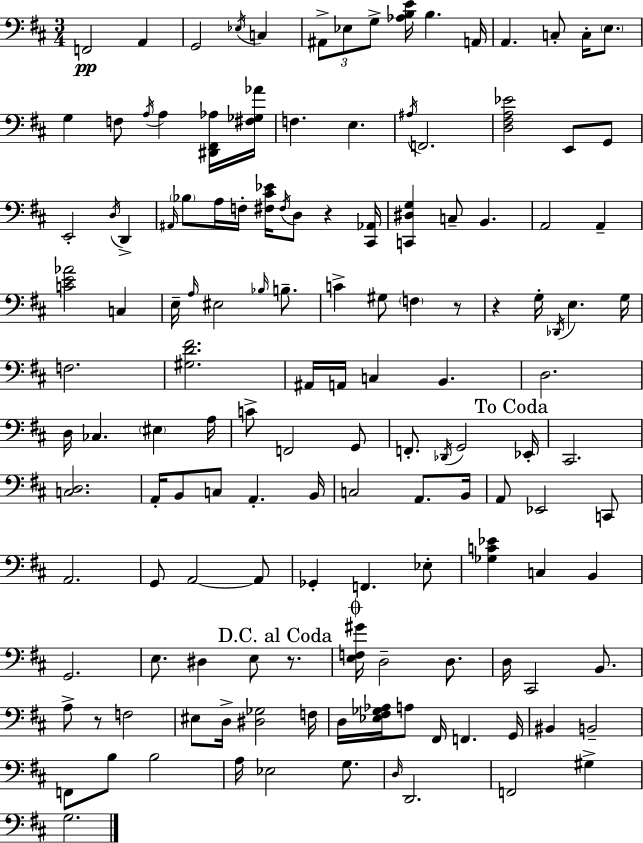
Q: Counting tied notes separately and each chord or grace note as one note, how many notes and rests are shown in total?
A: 139